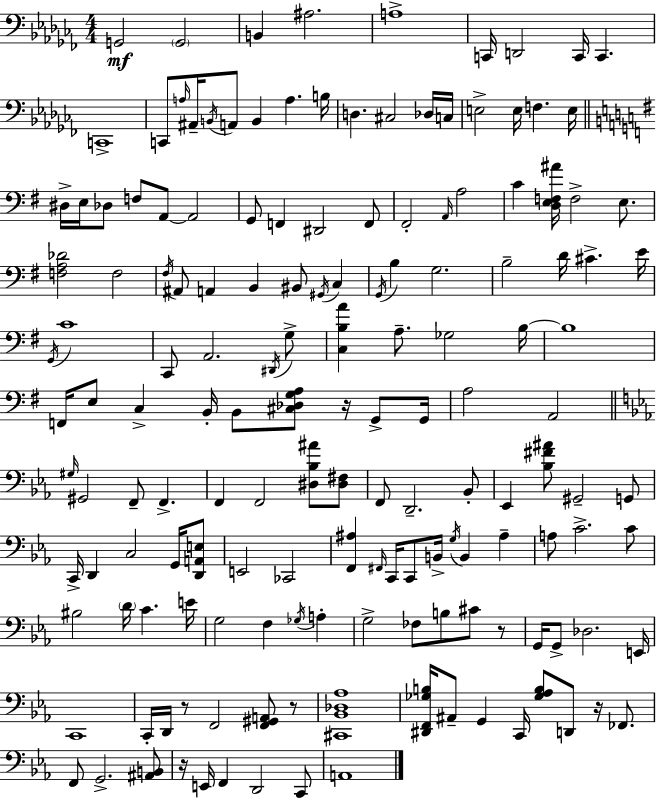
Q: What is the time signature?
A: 4/4